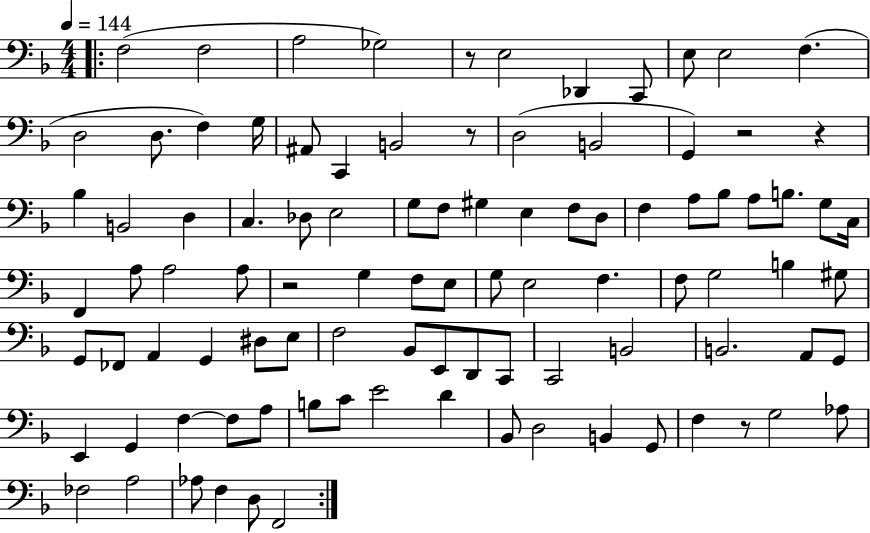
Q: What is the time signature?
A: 4/4